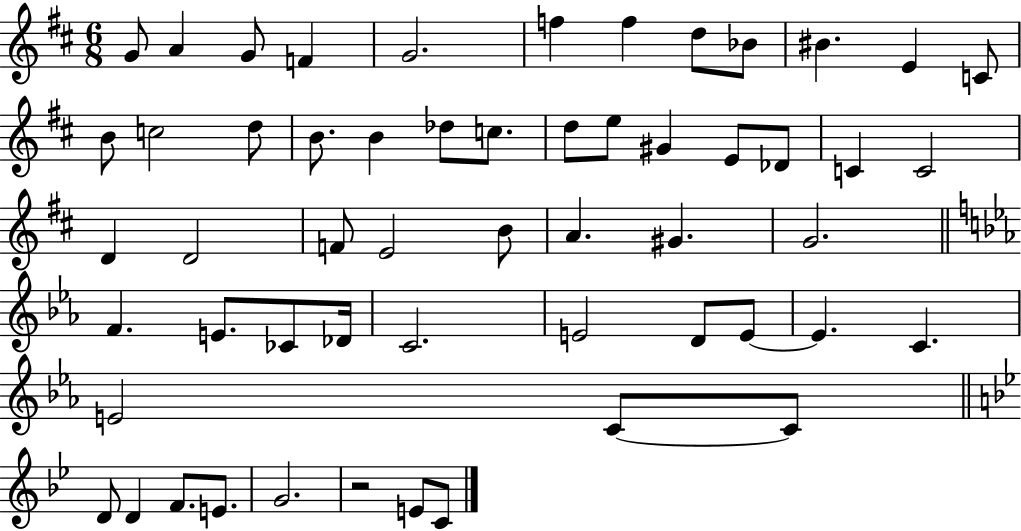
{
  \clef treble
  \numericTimeSignature
  \time 6/8
  \key d \major
  g'8 a'4 g'8 f'4 | g'2. | f''4 f''4 d''8 bes'8 | bis'4. e'4 c'8 | \break b'8 c''2 d''8 | b'8. b'4 des''8 c''8. | d''8 e''8 gis'4 e'8 des'8 | c'4 c'2 | \break d'4 d'2 | f'8 e'2 b'8 | a'4. gis'4. | g'2. | \break \bar "||" \break \key c \minor f'4. e'8. ces'8 des'16 | c'2. | e'2 d'8 e'8~ | e'4. c'4. | \break e'2 c'8~ c'8 | \bar "||" \break \key bes \major d'8 d'4 f'8. e'8. | g'2. | r2 e'8 c'8 | \bar "|."
}